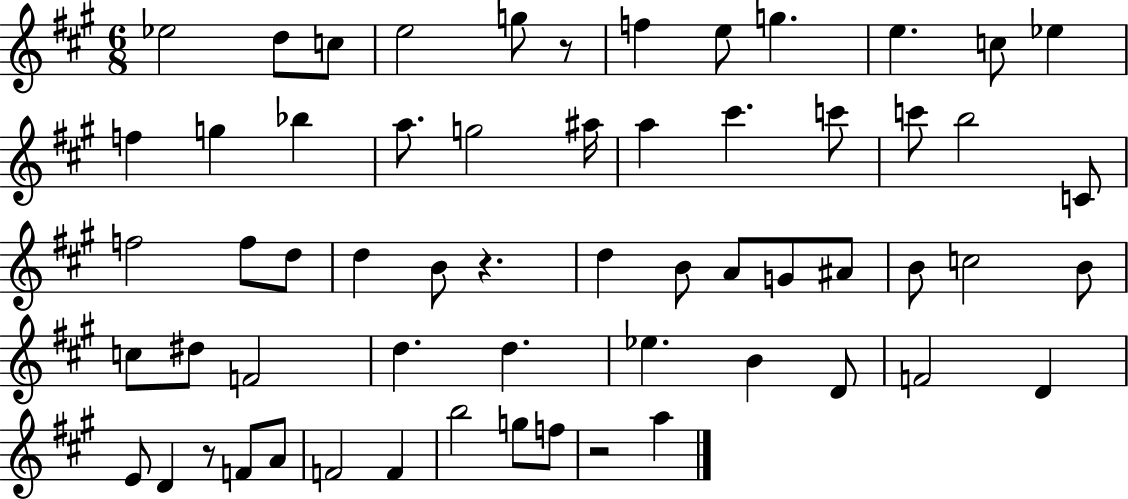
Eb5/h D5/e C5/e E5/h G5/e R/e F5/q E5/e G5/q. E5/q. C5/e Eb5/q F5/q G5/q Bb5/q A5/e. G5/h A#5/s A5/q C#6/q. C6/e C6/e B5/h C4/e F5/h F5/e D5/e D5/q B4/e R/q. D5/q B4/e A4/e G4/e A#4/e B4/e C5/h B4/e C5/e D#5/e F4/h D5/q. D5/q. Eb5/q. B4/q D4/e F4/h D4/q E4/e D4/q R/e F4/e A4/e F4/h F4/q B5/h G5/e F5/e R/h A5/q